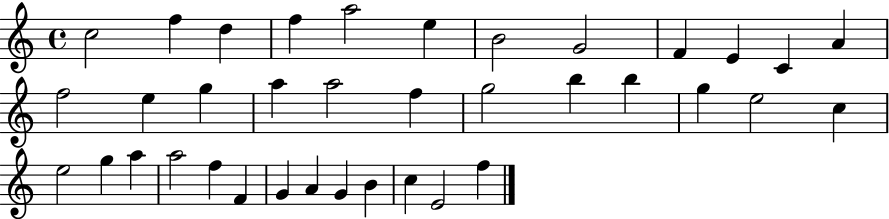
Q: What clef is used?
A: treble